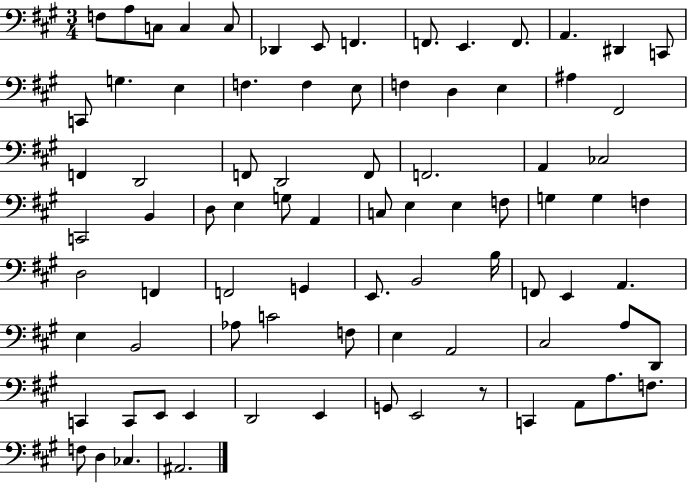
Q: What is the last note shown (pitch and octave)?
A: A#2